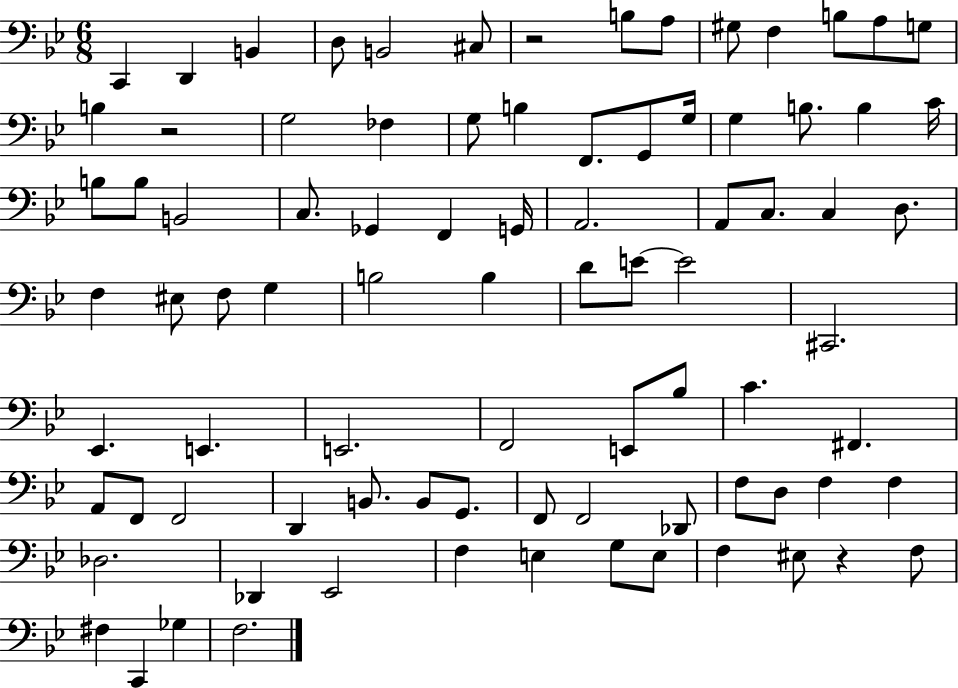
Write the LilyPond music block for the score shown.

{
  \clef bass
  \numericTimeSignature
  \time 6/8
  \key bes \major
  c,4 d,4 b,4 | d8 b,2 cis8 | r2 b8 a8 | gis8 f4 b8 a8 g8 | \break b4 r2 | g2 fes4 | g8 b4 f,8. g,8 g16 | g4 b8. b4 c'16 | \break b8 b8 b,2 | c8. ges,4 f,4 g,16 | a,2. | a,8 c8. c4 d8. | \break f4 eis8 f8 g4 | b2 b4 | d'8 e'8~ e'2 | cis,2. | \break ees,4. e,4. | e,2. | f,2 e,8 bes8 | c'4. fis,4. | \break a,8 f,8 f,2 | d,4 b,8. b,8 g,8. | f,8 f,2 des,8 | f8 d8 f4 f4 | \break des2. | des,4 ees,2 | f4 e4 g8 e8 | f4 eis8 r4 f8 | \break fis4 c,4 ges4 | f2. | \bar "|."
}